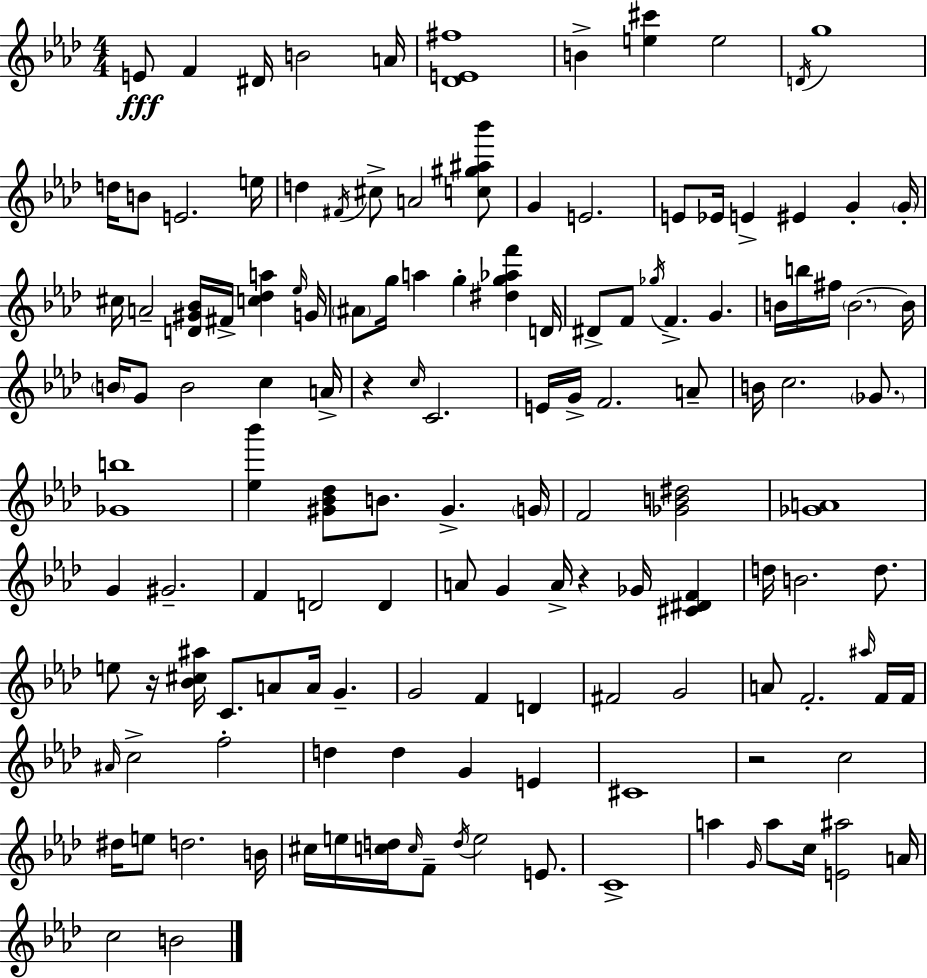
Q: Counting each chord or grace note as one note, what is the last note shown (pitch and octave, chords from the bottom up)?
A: B4